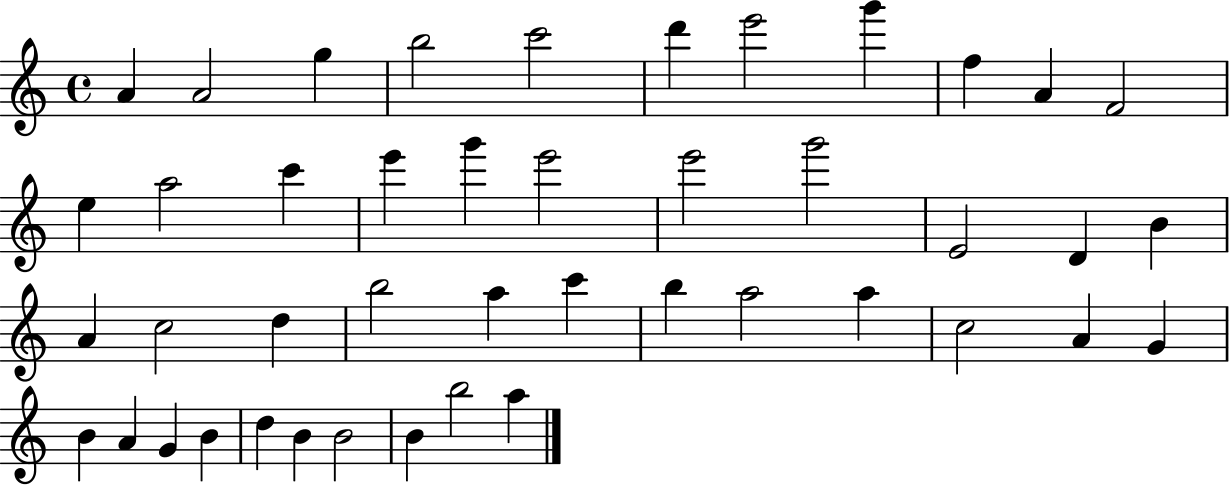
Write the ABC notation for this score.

X:1
T:
M:C
L:1/8
K:C
A2 A4 g2 | b4 c'4 | d'2 e'4 g'2 | f2 A2 F4 |
e2 a4 c'2 | e'2 g'2 e'4 | e'4 g'4 | E4 D2 B2 |
A2 c4 d2 | b4 a2 c'2 | b2 a4 a2 | c4 A2 G2 |
B2 A2 G2 B2 | d2 B2 B4 | B2 b4 a2 |]